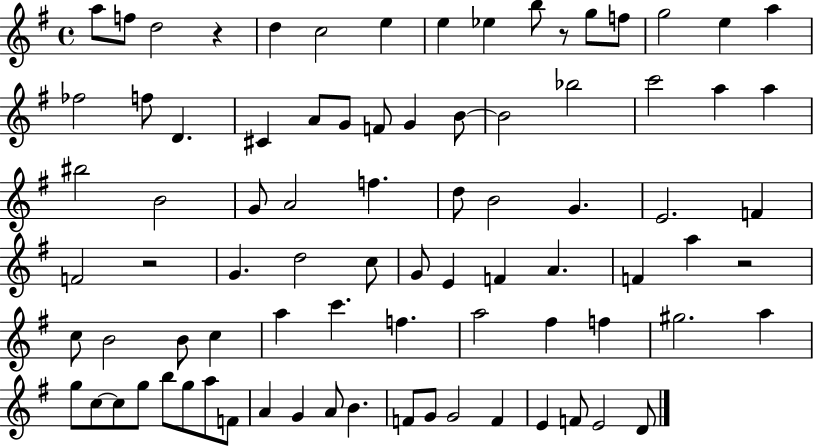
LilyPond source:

{
  \clef treble
  \time 4/4
  \defaultTimeSignature
  \key g \major
  a''8 f''8 d''2 r4 | d''4 c''2 e''4 | e''4 ees''4 b''8 r8 g''8 f''8 | g''2 e''4 a''4 | \break fes''2 f''8 d'4. | cis'4 a'8 g'8 f'8 g'4 b'8~ | b'2 bes''2 | c'''2 a''4 a''4 | \break bis''2 b'2 | g'8 a'2 f''4. | d''8 b'2 g'4. | e'2. f'4 | \break f'2 r2 | g'4. d''2 c''8 | g'8 e'4 f'4 a'4. | f'4 a''4 r2 | \break c''8 b'2 b'8 c''4 | a''4 c'''4. f''4. | a''2 fis''4 f''4 | gis''2. a''4 | \break g''8 c''8~ c''8 g''8 b''8 g''8 a''8 f'8 | a'4 g'4 a'8 b'4. | f'8 g'8 g'2 f'4 | e'4 f'8 e'2 d'8 | \break \bar "|."
}